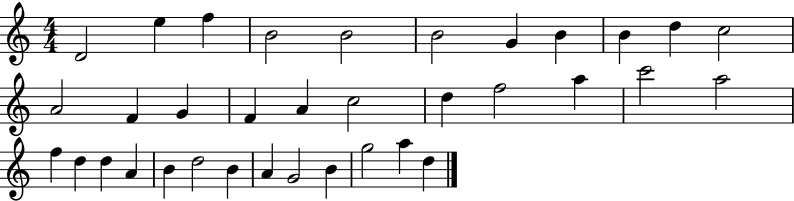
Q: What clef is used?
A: treble